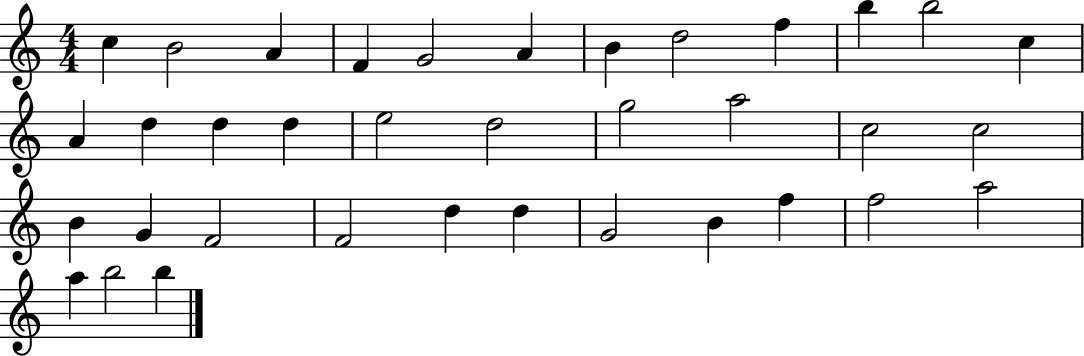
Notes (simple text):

C5/q B4/h A4/q F4/q G4/h A4/q B4/q D5/h F5/q B5/q B5/h C5/q A4/q D5/q D5/q D5/q E5/h D5/h G5/h A5/h C5/h C5/h B4/q G4/q F4/h F4/h D5/q D5/q G4/h B4/q F5/q F5/h A5/h A5/q B5/h B5/q